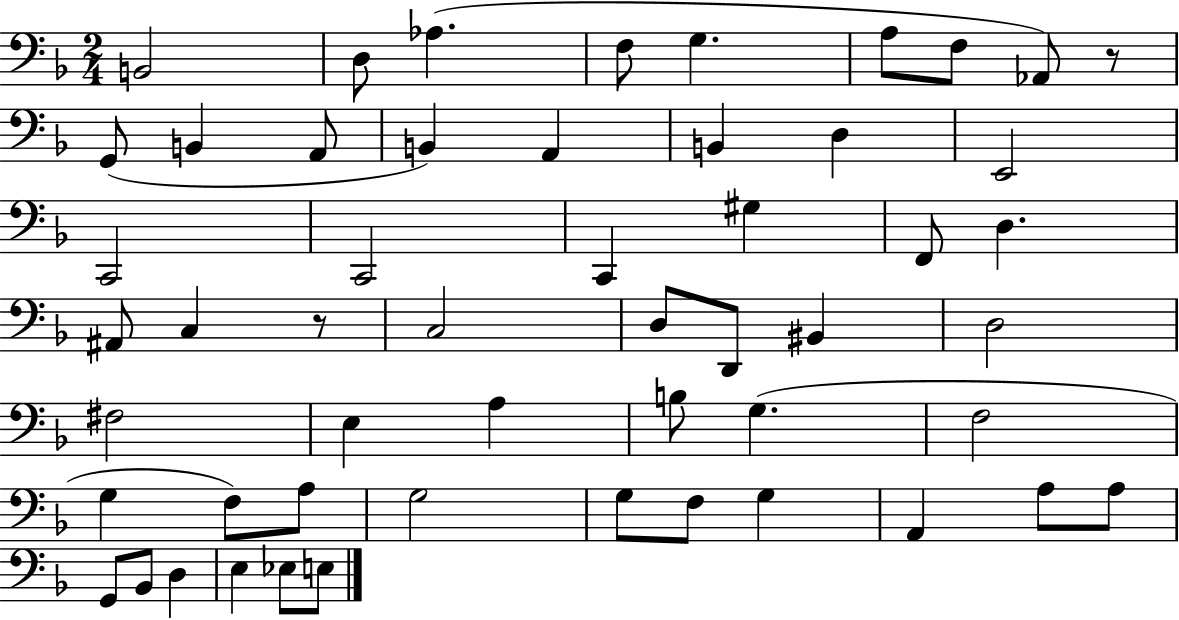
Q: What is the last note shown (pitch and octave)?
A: E3